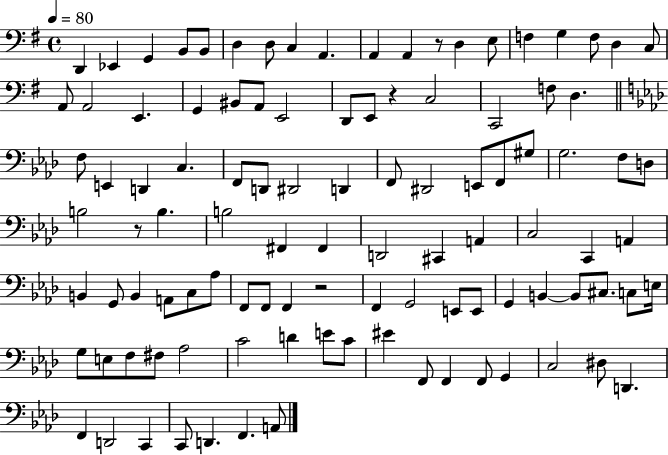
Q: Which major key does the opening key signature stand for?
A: G major